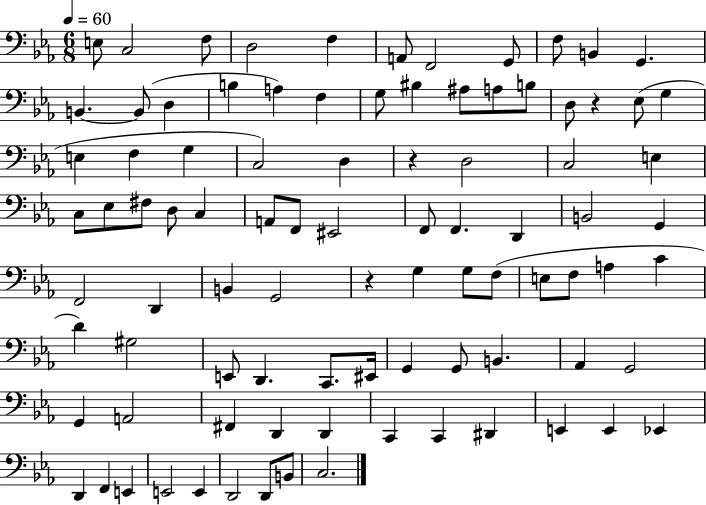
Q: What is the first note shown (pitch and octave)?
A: E3